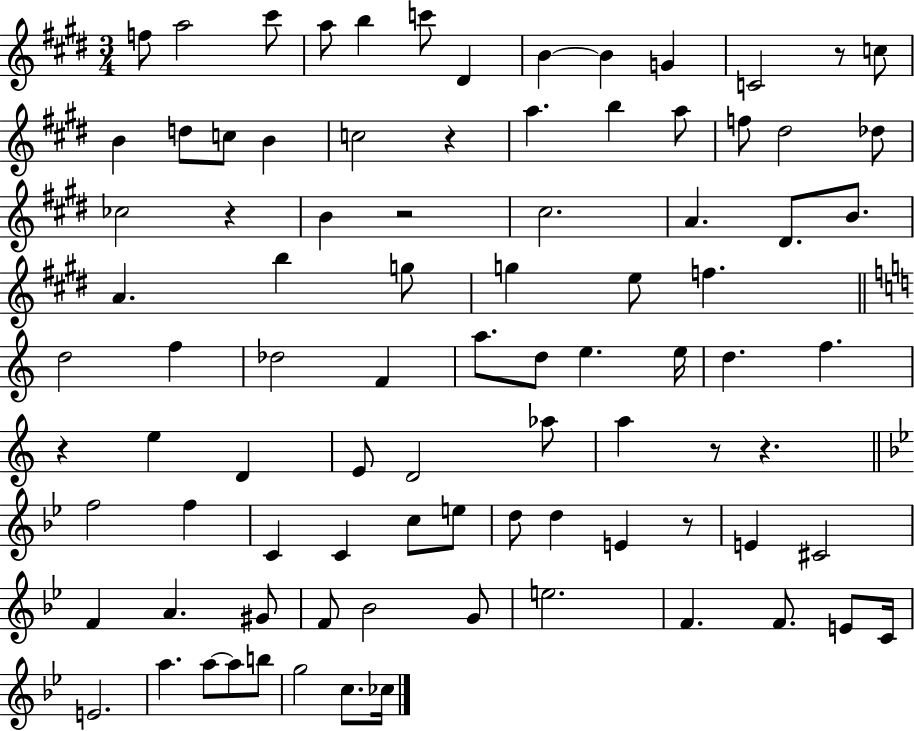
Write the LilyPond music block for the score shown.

{
  \clef treble
  \numericTimeSignature
  \time 3/4
  \key e \major
  f''8 a''2 cis'''8 | a''8 b''4 c'''8 dis'4 | b'4~ b'4 g'4 | c'2 r8 c''8 | \break b'4 d''8 c''8 b'4 | c''2 r4 | a''4. b''4 a''8 | f''8 dis''2 des''8 | \break ces''2 r4 | b'4 r2 | cis''2. | a'4. dis'8. b'8. | \break a'4. b''4 g''8 | g''4 e''8 f''4. | \bar "||" \break \key c \major d''2 f''4 | des''2 f'4 | a''8. d''8 e''4. e''16 | d''4. f''4. | \break r4 e''4 d'4 | e'8 d'2 aes''8 | a''4 r8 r4. | \bar "||" \break \key bes \major f''2 f''4 | c'4 c'4 c''8 e''8 | d''8 d''4 e'4 r8 | e'4 cis'2 | \break f'4 a'4. gis'8 | f'8 bes'2 g'8 | e''2. | f'4. f'8. e'8 c'16 | \break e'2. | a''4. a''8~ a''8 b''8 | g''2 c''8. ces''16 | \bar "|."
}